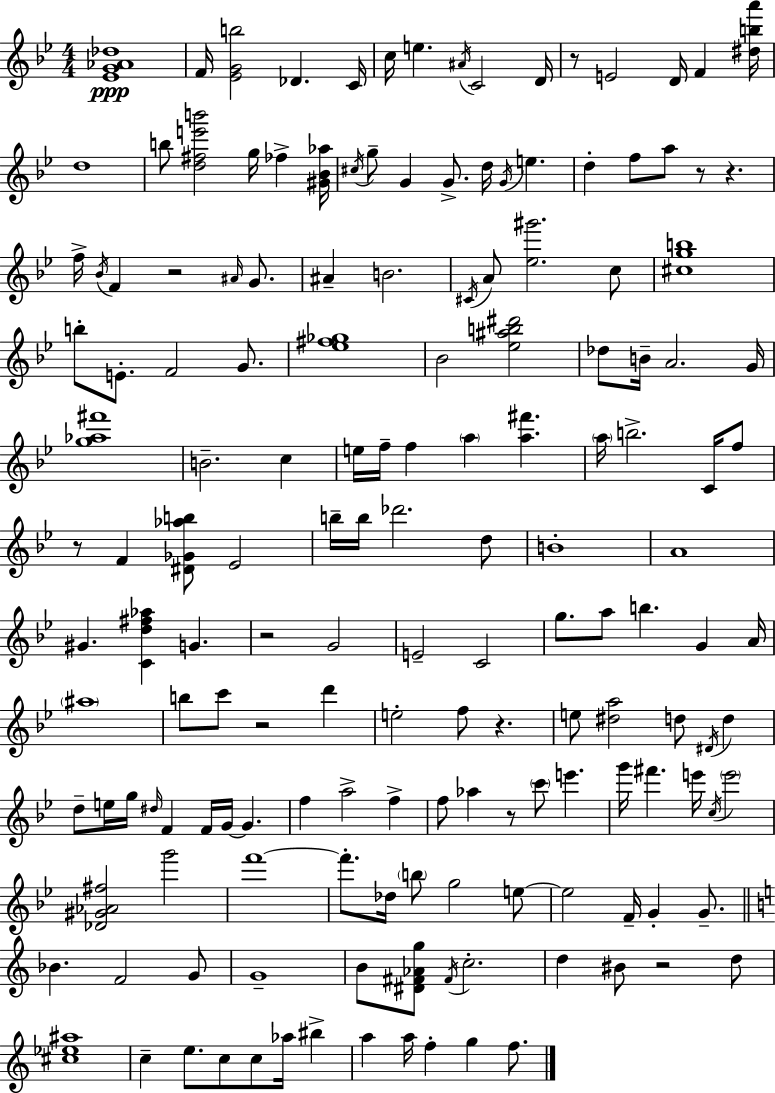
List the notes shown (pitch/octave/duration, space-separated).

[Eb4,G4,Ab4,Db5]/w F4/s [Eb4,G4,B5]/h Db4/q. C4/s C5/s E5/q. {A#4/s} C4/h D4/s R/e E4/h D4/s F4/q [D#5,B5,A6]/s D5/w B5/e [D5,F#5,E6,B6]/h G5/s Fb5/q [G#4,Bb4,Ab5]/s {C#5/s} G5/e G4/q G4/e. D5/s {G4/s} E5/q. D5/q F5/e A5/e R/e R/q. F5/s {Bb4/s} F4/q R/h {A#4/s} G4/e. A#4/q B4/h. {C#4/s} A4/e [Eb5,G#6]/h. C5/e [C#5,G5,B5]/w B5/e E4/e. F4/h G4/e. [Eb5,F#5,Gb5]/w Bb4/h [Eb5,A#5,B5,D#6]/h Db5/e B4/s A4/h. G4/s [G5,Ab5,F#6]/w B4/h. C5/q E5/s F5/s F5/q A5/q [A5,F#6]/q. A5/s B5/h. C4/s F5/e R/e F4/q [D#4,Gb4,Ab5,B5]/e Eb4/h B5/s B5/s Db6/h. D5/e B4/w A4/w G#4/q. [C4,D5,F#5,Ab5]/q G4/q. R/h G4/h E4/h C4/h G5/e. A5/e B5/q. G4/q A4/s A#5/w B5/e C6/e R/h D6/q E5/h F5/e R/q. E5/e [D#5,A5]/h D5/e {D#4/s} D5/q D5/e E5/s G5/s {D#5/s} F4/q F4/s G4/s G4/q. F5/q A5/h F5/q F5/e Ab5/q R/e C6/e E6/q. G6/s F#6/q. E6/s {C5/s} E6/h [Db4,G#4,Ab4,F#5]/h G6/h F6/w F6/e. Db5/s B5/e G5/h E5/e E5/h F4/s G4/q G4/e. Bb4/q. F4/h G4/e G4/w B4/e [D#4,F#4,Ab4,G5]/e {F#4/s} C5/h. D5/q B#4/e R/h D5/e [C#5,Eb5,A#5]/w C5/q E5/e. C5/e C5/e Ab5/s B#5/q A5/q A5/s F5/q G5/q F5/e.